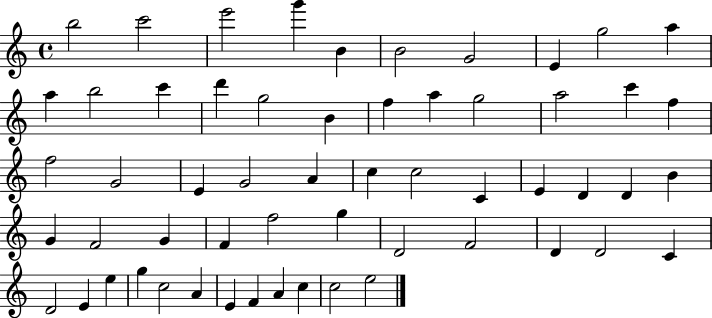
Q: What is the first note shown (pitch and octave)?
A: B5